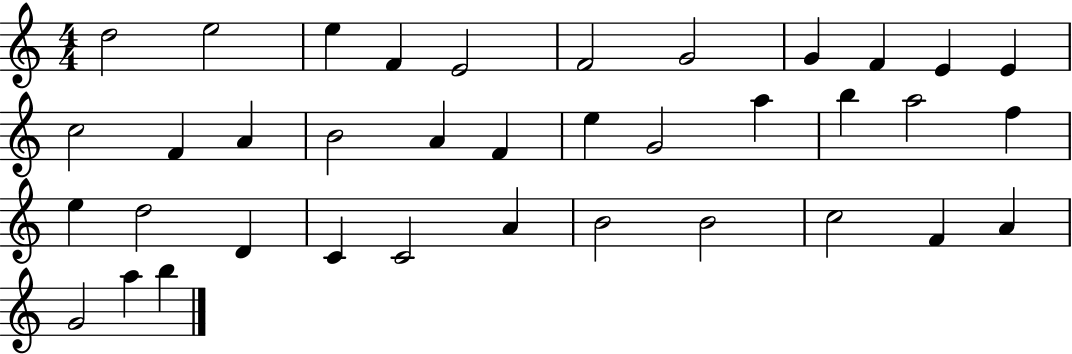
X:1
T:
M:4/4
L:1/8
K:C
d4 e4 | e2 F2 E4 | F4 G4 | G2 F2 E2 E2 |
c4 F2 A2 | B4 A2 F2 | e2 G4 a2 | b2 a4 f2 |
e2 d4 D2 | C2 C4 A2 | B4 B4 | c4 F2 A2 |
G4 a2 b2 |]